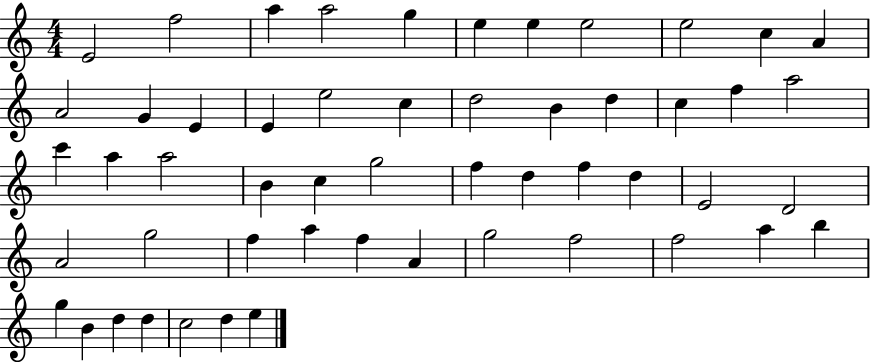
{
  \clef treble
  \numericTimeSignature
  \time 4/4
  \key c \major
  e'2 f''2 | a''4 a''2 g''4 | e''4 e''4 e''2 | e''2 c''4 a'4 | \break a'2 g'4 e'4 | e'4 e''2 c''4 | d''2 b'4 d''4 | c''4 f''4 a''2 | \break c'''4 a''4 a''2 | b'4 c''4 g''2 | f''4 d''4 f''4 d''4 | e'2 d'2 | \break a'2 g''2 | f''4 a''4 f''4 a'4 | g''2 f''2 | f''2 a''4 b''4 | \break g''4 b'4 d''4 d''4 | c''2 d''4 e''4 | \bar "|."
}